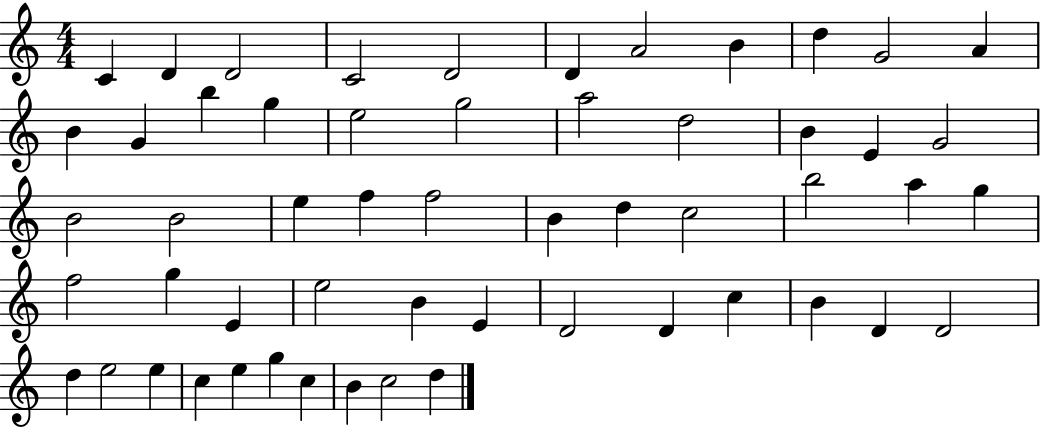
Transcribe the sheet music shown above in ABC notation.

X:1
T:
M:4/4
L:1/8
K:C
C2 D2 D4 | C4 D4 | D2 A4 B2 | d2 G4 A2 |
B2 G2 b2 g2 | e4 g4 | a4 d4 | B2 E2 G4 |
B4 B4 | e2 f2 f4 | B2 d2 c4 | b4 a2 g2 |
f4 g2 E2 | e4 B2 E2 | D4 D2 c2 | B2 D2 D4 |
d2 e4 e2 | c2 e2 g2 c2 | B2 c4 d2 |]